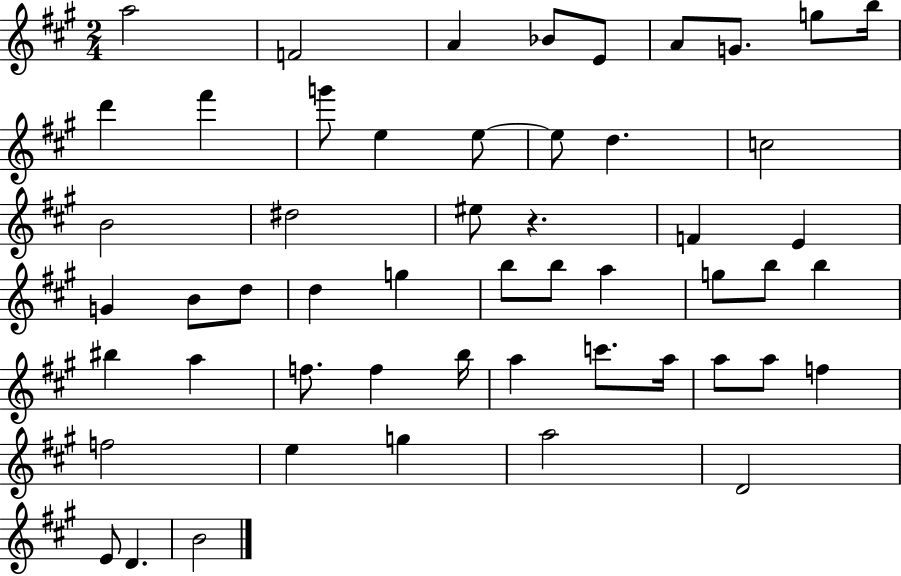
A5/h F4/h A4/q Bb4/e E4/e A4/e G4/e. G5/e B5/s D6/q F#6/q G6/e E5/q E5/e E5/e D5/q. C5/h B4/h D#5/h E#5/e R/q. F4/q E4/q G4/q B4/e D5/e D5/q G5/q B5/e B5/e A5/q G5/e B5/e B5/q B#5/q A5/q F5/e. F5/q B5/s A5/q C6/e. A5/s A5/e A5/e F5/q F5/h E5/q G5/q A5/h D4/h E4/e D4/q. B4/h